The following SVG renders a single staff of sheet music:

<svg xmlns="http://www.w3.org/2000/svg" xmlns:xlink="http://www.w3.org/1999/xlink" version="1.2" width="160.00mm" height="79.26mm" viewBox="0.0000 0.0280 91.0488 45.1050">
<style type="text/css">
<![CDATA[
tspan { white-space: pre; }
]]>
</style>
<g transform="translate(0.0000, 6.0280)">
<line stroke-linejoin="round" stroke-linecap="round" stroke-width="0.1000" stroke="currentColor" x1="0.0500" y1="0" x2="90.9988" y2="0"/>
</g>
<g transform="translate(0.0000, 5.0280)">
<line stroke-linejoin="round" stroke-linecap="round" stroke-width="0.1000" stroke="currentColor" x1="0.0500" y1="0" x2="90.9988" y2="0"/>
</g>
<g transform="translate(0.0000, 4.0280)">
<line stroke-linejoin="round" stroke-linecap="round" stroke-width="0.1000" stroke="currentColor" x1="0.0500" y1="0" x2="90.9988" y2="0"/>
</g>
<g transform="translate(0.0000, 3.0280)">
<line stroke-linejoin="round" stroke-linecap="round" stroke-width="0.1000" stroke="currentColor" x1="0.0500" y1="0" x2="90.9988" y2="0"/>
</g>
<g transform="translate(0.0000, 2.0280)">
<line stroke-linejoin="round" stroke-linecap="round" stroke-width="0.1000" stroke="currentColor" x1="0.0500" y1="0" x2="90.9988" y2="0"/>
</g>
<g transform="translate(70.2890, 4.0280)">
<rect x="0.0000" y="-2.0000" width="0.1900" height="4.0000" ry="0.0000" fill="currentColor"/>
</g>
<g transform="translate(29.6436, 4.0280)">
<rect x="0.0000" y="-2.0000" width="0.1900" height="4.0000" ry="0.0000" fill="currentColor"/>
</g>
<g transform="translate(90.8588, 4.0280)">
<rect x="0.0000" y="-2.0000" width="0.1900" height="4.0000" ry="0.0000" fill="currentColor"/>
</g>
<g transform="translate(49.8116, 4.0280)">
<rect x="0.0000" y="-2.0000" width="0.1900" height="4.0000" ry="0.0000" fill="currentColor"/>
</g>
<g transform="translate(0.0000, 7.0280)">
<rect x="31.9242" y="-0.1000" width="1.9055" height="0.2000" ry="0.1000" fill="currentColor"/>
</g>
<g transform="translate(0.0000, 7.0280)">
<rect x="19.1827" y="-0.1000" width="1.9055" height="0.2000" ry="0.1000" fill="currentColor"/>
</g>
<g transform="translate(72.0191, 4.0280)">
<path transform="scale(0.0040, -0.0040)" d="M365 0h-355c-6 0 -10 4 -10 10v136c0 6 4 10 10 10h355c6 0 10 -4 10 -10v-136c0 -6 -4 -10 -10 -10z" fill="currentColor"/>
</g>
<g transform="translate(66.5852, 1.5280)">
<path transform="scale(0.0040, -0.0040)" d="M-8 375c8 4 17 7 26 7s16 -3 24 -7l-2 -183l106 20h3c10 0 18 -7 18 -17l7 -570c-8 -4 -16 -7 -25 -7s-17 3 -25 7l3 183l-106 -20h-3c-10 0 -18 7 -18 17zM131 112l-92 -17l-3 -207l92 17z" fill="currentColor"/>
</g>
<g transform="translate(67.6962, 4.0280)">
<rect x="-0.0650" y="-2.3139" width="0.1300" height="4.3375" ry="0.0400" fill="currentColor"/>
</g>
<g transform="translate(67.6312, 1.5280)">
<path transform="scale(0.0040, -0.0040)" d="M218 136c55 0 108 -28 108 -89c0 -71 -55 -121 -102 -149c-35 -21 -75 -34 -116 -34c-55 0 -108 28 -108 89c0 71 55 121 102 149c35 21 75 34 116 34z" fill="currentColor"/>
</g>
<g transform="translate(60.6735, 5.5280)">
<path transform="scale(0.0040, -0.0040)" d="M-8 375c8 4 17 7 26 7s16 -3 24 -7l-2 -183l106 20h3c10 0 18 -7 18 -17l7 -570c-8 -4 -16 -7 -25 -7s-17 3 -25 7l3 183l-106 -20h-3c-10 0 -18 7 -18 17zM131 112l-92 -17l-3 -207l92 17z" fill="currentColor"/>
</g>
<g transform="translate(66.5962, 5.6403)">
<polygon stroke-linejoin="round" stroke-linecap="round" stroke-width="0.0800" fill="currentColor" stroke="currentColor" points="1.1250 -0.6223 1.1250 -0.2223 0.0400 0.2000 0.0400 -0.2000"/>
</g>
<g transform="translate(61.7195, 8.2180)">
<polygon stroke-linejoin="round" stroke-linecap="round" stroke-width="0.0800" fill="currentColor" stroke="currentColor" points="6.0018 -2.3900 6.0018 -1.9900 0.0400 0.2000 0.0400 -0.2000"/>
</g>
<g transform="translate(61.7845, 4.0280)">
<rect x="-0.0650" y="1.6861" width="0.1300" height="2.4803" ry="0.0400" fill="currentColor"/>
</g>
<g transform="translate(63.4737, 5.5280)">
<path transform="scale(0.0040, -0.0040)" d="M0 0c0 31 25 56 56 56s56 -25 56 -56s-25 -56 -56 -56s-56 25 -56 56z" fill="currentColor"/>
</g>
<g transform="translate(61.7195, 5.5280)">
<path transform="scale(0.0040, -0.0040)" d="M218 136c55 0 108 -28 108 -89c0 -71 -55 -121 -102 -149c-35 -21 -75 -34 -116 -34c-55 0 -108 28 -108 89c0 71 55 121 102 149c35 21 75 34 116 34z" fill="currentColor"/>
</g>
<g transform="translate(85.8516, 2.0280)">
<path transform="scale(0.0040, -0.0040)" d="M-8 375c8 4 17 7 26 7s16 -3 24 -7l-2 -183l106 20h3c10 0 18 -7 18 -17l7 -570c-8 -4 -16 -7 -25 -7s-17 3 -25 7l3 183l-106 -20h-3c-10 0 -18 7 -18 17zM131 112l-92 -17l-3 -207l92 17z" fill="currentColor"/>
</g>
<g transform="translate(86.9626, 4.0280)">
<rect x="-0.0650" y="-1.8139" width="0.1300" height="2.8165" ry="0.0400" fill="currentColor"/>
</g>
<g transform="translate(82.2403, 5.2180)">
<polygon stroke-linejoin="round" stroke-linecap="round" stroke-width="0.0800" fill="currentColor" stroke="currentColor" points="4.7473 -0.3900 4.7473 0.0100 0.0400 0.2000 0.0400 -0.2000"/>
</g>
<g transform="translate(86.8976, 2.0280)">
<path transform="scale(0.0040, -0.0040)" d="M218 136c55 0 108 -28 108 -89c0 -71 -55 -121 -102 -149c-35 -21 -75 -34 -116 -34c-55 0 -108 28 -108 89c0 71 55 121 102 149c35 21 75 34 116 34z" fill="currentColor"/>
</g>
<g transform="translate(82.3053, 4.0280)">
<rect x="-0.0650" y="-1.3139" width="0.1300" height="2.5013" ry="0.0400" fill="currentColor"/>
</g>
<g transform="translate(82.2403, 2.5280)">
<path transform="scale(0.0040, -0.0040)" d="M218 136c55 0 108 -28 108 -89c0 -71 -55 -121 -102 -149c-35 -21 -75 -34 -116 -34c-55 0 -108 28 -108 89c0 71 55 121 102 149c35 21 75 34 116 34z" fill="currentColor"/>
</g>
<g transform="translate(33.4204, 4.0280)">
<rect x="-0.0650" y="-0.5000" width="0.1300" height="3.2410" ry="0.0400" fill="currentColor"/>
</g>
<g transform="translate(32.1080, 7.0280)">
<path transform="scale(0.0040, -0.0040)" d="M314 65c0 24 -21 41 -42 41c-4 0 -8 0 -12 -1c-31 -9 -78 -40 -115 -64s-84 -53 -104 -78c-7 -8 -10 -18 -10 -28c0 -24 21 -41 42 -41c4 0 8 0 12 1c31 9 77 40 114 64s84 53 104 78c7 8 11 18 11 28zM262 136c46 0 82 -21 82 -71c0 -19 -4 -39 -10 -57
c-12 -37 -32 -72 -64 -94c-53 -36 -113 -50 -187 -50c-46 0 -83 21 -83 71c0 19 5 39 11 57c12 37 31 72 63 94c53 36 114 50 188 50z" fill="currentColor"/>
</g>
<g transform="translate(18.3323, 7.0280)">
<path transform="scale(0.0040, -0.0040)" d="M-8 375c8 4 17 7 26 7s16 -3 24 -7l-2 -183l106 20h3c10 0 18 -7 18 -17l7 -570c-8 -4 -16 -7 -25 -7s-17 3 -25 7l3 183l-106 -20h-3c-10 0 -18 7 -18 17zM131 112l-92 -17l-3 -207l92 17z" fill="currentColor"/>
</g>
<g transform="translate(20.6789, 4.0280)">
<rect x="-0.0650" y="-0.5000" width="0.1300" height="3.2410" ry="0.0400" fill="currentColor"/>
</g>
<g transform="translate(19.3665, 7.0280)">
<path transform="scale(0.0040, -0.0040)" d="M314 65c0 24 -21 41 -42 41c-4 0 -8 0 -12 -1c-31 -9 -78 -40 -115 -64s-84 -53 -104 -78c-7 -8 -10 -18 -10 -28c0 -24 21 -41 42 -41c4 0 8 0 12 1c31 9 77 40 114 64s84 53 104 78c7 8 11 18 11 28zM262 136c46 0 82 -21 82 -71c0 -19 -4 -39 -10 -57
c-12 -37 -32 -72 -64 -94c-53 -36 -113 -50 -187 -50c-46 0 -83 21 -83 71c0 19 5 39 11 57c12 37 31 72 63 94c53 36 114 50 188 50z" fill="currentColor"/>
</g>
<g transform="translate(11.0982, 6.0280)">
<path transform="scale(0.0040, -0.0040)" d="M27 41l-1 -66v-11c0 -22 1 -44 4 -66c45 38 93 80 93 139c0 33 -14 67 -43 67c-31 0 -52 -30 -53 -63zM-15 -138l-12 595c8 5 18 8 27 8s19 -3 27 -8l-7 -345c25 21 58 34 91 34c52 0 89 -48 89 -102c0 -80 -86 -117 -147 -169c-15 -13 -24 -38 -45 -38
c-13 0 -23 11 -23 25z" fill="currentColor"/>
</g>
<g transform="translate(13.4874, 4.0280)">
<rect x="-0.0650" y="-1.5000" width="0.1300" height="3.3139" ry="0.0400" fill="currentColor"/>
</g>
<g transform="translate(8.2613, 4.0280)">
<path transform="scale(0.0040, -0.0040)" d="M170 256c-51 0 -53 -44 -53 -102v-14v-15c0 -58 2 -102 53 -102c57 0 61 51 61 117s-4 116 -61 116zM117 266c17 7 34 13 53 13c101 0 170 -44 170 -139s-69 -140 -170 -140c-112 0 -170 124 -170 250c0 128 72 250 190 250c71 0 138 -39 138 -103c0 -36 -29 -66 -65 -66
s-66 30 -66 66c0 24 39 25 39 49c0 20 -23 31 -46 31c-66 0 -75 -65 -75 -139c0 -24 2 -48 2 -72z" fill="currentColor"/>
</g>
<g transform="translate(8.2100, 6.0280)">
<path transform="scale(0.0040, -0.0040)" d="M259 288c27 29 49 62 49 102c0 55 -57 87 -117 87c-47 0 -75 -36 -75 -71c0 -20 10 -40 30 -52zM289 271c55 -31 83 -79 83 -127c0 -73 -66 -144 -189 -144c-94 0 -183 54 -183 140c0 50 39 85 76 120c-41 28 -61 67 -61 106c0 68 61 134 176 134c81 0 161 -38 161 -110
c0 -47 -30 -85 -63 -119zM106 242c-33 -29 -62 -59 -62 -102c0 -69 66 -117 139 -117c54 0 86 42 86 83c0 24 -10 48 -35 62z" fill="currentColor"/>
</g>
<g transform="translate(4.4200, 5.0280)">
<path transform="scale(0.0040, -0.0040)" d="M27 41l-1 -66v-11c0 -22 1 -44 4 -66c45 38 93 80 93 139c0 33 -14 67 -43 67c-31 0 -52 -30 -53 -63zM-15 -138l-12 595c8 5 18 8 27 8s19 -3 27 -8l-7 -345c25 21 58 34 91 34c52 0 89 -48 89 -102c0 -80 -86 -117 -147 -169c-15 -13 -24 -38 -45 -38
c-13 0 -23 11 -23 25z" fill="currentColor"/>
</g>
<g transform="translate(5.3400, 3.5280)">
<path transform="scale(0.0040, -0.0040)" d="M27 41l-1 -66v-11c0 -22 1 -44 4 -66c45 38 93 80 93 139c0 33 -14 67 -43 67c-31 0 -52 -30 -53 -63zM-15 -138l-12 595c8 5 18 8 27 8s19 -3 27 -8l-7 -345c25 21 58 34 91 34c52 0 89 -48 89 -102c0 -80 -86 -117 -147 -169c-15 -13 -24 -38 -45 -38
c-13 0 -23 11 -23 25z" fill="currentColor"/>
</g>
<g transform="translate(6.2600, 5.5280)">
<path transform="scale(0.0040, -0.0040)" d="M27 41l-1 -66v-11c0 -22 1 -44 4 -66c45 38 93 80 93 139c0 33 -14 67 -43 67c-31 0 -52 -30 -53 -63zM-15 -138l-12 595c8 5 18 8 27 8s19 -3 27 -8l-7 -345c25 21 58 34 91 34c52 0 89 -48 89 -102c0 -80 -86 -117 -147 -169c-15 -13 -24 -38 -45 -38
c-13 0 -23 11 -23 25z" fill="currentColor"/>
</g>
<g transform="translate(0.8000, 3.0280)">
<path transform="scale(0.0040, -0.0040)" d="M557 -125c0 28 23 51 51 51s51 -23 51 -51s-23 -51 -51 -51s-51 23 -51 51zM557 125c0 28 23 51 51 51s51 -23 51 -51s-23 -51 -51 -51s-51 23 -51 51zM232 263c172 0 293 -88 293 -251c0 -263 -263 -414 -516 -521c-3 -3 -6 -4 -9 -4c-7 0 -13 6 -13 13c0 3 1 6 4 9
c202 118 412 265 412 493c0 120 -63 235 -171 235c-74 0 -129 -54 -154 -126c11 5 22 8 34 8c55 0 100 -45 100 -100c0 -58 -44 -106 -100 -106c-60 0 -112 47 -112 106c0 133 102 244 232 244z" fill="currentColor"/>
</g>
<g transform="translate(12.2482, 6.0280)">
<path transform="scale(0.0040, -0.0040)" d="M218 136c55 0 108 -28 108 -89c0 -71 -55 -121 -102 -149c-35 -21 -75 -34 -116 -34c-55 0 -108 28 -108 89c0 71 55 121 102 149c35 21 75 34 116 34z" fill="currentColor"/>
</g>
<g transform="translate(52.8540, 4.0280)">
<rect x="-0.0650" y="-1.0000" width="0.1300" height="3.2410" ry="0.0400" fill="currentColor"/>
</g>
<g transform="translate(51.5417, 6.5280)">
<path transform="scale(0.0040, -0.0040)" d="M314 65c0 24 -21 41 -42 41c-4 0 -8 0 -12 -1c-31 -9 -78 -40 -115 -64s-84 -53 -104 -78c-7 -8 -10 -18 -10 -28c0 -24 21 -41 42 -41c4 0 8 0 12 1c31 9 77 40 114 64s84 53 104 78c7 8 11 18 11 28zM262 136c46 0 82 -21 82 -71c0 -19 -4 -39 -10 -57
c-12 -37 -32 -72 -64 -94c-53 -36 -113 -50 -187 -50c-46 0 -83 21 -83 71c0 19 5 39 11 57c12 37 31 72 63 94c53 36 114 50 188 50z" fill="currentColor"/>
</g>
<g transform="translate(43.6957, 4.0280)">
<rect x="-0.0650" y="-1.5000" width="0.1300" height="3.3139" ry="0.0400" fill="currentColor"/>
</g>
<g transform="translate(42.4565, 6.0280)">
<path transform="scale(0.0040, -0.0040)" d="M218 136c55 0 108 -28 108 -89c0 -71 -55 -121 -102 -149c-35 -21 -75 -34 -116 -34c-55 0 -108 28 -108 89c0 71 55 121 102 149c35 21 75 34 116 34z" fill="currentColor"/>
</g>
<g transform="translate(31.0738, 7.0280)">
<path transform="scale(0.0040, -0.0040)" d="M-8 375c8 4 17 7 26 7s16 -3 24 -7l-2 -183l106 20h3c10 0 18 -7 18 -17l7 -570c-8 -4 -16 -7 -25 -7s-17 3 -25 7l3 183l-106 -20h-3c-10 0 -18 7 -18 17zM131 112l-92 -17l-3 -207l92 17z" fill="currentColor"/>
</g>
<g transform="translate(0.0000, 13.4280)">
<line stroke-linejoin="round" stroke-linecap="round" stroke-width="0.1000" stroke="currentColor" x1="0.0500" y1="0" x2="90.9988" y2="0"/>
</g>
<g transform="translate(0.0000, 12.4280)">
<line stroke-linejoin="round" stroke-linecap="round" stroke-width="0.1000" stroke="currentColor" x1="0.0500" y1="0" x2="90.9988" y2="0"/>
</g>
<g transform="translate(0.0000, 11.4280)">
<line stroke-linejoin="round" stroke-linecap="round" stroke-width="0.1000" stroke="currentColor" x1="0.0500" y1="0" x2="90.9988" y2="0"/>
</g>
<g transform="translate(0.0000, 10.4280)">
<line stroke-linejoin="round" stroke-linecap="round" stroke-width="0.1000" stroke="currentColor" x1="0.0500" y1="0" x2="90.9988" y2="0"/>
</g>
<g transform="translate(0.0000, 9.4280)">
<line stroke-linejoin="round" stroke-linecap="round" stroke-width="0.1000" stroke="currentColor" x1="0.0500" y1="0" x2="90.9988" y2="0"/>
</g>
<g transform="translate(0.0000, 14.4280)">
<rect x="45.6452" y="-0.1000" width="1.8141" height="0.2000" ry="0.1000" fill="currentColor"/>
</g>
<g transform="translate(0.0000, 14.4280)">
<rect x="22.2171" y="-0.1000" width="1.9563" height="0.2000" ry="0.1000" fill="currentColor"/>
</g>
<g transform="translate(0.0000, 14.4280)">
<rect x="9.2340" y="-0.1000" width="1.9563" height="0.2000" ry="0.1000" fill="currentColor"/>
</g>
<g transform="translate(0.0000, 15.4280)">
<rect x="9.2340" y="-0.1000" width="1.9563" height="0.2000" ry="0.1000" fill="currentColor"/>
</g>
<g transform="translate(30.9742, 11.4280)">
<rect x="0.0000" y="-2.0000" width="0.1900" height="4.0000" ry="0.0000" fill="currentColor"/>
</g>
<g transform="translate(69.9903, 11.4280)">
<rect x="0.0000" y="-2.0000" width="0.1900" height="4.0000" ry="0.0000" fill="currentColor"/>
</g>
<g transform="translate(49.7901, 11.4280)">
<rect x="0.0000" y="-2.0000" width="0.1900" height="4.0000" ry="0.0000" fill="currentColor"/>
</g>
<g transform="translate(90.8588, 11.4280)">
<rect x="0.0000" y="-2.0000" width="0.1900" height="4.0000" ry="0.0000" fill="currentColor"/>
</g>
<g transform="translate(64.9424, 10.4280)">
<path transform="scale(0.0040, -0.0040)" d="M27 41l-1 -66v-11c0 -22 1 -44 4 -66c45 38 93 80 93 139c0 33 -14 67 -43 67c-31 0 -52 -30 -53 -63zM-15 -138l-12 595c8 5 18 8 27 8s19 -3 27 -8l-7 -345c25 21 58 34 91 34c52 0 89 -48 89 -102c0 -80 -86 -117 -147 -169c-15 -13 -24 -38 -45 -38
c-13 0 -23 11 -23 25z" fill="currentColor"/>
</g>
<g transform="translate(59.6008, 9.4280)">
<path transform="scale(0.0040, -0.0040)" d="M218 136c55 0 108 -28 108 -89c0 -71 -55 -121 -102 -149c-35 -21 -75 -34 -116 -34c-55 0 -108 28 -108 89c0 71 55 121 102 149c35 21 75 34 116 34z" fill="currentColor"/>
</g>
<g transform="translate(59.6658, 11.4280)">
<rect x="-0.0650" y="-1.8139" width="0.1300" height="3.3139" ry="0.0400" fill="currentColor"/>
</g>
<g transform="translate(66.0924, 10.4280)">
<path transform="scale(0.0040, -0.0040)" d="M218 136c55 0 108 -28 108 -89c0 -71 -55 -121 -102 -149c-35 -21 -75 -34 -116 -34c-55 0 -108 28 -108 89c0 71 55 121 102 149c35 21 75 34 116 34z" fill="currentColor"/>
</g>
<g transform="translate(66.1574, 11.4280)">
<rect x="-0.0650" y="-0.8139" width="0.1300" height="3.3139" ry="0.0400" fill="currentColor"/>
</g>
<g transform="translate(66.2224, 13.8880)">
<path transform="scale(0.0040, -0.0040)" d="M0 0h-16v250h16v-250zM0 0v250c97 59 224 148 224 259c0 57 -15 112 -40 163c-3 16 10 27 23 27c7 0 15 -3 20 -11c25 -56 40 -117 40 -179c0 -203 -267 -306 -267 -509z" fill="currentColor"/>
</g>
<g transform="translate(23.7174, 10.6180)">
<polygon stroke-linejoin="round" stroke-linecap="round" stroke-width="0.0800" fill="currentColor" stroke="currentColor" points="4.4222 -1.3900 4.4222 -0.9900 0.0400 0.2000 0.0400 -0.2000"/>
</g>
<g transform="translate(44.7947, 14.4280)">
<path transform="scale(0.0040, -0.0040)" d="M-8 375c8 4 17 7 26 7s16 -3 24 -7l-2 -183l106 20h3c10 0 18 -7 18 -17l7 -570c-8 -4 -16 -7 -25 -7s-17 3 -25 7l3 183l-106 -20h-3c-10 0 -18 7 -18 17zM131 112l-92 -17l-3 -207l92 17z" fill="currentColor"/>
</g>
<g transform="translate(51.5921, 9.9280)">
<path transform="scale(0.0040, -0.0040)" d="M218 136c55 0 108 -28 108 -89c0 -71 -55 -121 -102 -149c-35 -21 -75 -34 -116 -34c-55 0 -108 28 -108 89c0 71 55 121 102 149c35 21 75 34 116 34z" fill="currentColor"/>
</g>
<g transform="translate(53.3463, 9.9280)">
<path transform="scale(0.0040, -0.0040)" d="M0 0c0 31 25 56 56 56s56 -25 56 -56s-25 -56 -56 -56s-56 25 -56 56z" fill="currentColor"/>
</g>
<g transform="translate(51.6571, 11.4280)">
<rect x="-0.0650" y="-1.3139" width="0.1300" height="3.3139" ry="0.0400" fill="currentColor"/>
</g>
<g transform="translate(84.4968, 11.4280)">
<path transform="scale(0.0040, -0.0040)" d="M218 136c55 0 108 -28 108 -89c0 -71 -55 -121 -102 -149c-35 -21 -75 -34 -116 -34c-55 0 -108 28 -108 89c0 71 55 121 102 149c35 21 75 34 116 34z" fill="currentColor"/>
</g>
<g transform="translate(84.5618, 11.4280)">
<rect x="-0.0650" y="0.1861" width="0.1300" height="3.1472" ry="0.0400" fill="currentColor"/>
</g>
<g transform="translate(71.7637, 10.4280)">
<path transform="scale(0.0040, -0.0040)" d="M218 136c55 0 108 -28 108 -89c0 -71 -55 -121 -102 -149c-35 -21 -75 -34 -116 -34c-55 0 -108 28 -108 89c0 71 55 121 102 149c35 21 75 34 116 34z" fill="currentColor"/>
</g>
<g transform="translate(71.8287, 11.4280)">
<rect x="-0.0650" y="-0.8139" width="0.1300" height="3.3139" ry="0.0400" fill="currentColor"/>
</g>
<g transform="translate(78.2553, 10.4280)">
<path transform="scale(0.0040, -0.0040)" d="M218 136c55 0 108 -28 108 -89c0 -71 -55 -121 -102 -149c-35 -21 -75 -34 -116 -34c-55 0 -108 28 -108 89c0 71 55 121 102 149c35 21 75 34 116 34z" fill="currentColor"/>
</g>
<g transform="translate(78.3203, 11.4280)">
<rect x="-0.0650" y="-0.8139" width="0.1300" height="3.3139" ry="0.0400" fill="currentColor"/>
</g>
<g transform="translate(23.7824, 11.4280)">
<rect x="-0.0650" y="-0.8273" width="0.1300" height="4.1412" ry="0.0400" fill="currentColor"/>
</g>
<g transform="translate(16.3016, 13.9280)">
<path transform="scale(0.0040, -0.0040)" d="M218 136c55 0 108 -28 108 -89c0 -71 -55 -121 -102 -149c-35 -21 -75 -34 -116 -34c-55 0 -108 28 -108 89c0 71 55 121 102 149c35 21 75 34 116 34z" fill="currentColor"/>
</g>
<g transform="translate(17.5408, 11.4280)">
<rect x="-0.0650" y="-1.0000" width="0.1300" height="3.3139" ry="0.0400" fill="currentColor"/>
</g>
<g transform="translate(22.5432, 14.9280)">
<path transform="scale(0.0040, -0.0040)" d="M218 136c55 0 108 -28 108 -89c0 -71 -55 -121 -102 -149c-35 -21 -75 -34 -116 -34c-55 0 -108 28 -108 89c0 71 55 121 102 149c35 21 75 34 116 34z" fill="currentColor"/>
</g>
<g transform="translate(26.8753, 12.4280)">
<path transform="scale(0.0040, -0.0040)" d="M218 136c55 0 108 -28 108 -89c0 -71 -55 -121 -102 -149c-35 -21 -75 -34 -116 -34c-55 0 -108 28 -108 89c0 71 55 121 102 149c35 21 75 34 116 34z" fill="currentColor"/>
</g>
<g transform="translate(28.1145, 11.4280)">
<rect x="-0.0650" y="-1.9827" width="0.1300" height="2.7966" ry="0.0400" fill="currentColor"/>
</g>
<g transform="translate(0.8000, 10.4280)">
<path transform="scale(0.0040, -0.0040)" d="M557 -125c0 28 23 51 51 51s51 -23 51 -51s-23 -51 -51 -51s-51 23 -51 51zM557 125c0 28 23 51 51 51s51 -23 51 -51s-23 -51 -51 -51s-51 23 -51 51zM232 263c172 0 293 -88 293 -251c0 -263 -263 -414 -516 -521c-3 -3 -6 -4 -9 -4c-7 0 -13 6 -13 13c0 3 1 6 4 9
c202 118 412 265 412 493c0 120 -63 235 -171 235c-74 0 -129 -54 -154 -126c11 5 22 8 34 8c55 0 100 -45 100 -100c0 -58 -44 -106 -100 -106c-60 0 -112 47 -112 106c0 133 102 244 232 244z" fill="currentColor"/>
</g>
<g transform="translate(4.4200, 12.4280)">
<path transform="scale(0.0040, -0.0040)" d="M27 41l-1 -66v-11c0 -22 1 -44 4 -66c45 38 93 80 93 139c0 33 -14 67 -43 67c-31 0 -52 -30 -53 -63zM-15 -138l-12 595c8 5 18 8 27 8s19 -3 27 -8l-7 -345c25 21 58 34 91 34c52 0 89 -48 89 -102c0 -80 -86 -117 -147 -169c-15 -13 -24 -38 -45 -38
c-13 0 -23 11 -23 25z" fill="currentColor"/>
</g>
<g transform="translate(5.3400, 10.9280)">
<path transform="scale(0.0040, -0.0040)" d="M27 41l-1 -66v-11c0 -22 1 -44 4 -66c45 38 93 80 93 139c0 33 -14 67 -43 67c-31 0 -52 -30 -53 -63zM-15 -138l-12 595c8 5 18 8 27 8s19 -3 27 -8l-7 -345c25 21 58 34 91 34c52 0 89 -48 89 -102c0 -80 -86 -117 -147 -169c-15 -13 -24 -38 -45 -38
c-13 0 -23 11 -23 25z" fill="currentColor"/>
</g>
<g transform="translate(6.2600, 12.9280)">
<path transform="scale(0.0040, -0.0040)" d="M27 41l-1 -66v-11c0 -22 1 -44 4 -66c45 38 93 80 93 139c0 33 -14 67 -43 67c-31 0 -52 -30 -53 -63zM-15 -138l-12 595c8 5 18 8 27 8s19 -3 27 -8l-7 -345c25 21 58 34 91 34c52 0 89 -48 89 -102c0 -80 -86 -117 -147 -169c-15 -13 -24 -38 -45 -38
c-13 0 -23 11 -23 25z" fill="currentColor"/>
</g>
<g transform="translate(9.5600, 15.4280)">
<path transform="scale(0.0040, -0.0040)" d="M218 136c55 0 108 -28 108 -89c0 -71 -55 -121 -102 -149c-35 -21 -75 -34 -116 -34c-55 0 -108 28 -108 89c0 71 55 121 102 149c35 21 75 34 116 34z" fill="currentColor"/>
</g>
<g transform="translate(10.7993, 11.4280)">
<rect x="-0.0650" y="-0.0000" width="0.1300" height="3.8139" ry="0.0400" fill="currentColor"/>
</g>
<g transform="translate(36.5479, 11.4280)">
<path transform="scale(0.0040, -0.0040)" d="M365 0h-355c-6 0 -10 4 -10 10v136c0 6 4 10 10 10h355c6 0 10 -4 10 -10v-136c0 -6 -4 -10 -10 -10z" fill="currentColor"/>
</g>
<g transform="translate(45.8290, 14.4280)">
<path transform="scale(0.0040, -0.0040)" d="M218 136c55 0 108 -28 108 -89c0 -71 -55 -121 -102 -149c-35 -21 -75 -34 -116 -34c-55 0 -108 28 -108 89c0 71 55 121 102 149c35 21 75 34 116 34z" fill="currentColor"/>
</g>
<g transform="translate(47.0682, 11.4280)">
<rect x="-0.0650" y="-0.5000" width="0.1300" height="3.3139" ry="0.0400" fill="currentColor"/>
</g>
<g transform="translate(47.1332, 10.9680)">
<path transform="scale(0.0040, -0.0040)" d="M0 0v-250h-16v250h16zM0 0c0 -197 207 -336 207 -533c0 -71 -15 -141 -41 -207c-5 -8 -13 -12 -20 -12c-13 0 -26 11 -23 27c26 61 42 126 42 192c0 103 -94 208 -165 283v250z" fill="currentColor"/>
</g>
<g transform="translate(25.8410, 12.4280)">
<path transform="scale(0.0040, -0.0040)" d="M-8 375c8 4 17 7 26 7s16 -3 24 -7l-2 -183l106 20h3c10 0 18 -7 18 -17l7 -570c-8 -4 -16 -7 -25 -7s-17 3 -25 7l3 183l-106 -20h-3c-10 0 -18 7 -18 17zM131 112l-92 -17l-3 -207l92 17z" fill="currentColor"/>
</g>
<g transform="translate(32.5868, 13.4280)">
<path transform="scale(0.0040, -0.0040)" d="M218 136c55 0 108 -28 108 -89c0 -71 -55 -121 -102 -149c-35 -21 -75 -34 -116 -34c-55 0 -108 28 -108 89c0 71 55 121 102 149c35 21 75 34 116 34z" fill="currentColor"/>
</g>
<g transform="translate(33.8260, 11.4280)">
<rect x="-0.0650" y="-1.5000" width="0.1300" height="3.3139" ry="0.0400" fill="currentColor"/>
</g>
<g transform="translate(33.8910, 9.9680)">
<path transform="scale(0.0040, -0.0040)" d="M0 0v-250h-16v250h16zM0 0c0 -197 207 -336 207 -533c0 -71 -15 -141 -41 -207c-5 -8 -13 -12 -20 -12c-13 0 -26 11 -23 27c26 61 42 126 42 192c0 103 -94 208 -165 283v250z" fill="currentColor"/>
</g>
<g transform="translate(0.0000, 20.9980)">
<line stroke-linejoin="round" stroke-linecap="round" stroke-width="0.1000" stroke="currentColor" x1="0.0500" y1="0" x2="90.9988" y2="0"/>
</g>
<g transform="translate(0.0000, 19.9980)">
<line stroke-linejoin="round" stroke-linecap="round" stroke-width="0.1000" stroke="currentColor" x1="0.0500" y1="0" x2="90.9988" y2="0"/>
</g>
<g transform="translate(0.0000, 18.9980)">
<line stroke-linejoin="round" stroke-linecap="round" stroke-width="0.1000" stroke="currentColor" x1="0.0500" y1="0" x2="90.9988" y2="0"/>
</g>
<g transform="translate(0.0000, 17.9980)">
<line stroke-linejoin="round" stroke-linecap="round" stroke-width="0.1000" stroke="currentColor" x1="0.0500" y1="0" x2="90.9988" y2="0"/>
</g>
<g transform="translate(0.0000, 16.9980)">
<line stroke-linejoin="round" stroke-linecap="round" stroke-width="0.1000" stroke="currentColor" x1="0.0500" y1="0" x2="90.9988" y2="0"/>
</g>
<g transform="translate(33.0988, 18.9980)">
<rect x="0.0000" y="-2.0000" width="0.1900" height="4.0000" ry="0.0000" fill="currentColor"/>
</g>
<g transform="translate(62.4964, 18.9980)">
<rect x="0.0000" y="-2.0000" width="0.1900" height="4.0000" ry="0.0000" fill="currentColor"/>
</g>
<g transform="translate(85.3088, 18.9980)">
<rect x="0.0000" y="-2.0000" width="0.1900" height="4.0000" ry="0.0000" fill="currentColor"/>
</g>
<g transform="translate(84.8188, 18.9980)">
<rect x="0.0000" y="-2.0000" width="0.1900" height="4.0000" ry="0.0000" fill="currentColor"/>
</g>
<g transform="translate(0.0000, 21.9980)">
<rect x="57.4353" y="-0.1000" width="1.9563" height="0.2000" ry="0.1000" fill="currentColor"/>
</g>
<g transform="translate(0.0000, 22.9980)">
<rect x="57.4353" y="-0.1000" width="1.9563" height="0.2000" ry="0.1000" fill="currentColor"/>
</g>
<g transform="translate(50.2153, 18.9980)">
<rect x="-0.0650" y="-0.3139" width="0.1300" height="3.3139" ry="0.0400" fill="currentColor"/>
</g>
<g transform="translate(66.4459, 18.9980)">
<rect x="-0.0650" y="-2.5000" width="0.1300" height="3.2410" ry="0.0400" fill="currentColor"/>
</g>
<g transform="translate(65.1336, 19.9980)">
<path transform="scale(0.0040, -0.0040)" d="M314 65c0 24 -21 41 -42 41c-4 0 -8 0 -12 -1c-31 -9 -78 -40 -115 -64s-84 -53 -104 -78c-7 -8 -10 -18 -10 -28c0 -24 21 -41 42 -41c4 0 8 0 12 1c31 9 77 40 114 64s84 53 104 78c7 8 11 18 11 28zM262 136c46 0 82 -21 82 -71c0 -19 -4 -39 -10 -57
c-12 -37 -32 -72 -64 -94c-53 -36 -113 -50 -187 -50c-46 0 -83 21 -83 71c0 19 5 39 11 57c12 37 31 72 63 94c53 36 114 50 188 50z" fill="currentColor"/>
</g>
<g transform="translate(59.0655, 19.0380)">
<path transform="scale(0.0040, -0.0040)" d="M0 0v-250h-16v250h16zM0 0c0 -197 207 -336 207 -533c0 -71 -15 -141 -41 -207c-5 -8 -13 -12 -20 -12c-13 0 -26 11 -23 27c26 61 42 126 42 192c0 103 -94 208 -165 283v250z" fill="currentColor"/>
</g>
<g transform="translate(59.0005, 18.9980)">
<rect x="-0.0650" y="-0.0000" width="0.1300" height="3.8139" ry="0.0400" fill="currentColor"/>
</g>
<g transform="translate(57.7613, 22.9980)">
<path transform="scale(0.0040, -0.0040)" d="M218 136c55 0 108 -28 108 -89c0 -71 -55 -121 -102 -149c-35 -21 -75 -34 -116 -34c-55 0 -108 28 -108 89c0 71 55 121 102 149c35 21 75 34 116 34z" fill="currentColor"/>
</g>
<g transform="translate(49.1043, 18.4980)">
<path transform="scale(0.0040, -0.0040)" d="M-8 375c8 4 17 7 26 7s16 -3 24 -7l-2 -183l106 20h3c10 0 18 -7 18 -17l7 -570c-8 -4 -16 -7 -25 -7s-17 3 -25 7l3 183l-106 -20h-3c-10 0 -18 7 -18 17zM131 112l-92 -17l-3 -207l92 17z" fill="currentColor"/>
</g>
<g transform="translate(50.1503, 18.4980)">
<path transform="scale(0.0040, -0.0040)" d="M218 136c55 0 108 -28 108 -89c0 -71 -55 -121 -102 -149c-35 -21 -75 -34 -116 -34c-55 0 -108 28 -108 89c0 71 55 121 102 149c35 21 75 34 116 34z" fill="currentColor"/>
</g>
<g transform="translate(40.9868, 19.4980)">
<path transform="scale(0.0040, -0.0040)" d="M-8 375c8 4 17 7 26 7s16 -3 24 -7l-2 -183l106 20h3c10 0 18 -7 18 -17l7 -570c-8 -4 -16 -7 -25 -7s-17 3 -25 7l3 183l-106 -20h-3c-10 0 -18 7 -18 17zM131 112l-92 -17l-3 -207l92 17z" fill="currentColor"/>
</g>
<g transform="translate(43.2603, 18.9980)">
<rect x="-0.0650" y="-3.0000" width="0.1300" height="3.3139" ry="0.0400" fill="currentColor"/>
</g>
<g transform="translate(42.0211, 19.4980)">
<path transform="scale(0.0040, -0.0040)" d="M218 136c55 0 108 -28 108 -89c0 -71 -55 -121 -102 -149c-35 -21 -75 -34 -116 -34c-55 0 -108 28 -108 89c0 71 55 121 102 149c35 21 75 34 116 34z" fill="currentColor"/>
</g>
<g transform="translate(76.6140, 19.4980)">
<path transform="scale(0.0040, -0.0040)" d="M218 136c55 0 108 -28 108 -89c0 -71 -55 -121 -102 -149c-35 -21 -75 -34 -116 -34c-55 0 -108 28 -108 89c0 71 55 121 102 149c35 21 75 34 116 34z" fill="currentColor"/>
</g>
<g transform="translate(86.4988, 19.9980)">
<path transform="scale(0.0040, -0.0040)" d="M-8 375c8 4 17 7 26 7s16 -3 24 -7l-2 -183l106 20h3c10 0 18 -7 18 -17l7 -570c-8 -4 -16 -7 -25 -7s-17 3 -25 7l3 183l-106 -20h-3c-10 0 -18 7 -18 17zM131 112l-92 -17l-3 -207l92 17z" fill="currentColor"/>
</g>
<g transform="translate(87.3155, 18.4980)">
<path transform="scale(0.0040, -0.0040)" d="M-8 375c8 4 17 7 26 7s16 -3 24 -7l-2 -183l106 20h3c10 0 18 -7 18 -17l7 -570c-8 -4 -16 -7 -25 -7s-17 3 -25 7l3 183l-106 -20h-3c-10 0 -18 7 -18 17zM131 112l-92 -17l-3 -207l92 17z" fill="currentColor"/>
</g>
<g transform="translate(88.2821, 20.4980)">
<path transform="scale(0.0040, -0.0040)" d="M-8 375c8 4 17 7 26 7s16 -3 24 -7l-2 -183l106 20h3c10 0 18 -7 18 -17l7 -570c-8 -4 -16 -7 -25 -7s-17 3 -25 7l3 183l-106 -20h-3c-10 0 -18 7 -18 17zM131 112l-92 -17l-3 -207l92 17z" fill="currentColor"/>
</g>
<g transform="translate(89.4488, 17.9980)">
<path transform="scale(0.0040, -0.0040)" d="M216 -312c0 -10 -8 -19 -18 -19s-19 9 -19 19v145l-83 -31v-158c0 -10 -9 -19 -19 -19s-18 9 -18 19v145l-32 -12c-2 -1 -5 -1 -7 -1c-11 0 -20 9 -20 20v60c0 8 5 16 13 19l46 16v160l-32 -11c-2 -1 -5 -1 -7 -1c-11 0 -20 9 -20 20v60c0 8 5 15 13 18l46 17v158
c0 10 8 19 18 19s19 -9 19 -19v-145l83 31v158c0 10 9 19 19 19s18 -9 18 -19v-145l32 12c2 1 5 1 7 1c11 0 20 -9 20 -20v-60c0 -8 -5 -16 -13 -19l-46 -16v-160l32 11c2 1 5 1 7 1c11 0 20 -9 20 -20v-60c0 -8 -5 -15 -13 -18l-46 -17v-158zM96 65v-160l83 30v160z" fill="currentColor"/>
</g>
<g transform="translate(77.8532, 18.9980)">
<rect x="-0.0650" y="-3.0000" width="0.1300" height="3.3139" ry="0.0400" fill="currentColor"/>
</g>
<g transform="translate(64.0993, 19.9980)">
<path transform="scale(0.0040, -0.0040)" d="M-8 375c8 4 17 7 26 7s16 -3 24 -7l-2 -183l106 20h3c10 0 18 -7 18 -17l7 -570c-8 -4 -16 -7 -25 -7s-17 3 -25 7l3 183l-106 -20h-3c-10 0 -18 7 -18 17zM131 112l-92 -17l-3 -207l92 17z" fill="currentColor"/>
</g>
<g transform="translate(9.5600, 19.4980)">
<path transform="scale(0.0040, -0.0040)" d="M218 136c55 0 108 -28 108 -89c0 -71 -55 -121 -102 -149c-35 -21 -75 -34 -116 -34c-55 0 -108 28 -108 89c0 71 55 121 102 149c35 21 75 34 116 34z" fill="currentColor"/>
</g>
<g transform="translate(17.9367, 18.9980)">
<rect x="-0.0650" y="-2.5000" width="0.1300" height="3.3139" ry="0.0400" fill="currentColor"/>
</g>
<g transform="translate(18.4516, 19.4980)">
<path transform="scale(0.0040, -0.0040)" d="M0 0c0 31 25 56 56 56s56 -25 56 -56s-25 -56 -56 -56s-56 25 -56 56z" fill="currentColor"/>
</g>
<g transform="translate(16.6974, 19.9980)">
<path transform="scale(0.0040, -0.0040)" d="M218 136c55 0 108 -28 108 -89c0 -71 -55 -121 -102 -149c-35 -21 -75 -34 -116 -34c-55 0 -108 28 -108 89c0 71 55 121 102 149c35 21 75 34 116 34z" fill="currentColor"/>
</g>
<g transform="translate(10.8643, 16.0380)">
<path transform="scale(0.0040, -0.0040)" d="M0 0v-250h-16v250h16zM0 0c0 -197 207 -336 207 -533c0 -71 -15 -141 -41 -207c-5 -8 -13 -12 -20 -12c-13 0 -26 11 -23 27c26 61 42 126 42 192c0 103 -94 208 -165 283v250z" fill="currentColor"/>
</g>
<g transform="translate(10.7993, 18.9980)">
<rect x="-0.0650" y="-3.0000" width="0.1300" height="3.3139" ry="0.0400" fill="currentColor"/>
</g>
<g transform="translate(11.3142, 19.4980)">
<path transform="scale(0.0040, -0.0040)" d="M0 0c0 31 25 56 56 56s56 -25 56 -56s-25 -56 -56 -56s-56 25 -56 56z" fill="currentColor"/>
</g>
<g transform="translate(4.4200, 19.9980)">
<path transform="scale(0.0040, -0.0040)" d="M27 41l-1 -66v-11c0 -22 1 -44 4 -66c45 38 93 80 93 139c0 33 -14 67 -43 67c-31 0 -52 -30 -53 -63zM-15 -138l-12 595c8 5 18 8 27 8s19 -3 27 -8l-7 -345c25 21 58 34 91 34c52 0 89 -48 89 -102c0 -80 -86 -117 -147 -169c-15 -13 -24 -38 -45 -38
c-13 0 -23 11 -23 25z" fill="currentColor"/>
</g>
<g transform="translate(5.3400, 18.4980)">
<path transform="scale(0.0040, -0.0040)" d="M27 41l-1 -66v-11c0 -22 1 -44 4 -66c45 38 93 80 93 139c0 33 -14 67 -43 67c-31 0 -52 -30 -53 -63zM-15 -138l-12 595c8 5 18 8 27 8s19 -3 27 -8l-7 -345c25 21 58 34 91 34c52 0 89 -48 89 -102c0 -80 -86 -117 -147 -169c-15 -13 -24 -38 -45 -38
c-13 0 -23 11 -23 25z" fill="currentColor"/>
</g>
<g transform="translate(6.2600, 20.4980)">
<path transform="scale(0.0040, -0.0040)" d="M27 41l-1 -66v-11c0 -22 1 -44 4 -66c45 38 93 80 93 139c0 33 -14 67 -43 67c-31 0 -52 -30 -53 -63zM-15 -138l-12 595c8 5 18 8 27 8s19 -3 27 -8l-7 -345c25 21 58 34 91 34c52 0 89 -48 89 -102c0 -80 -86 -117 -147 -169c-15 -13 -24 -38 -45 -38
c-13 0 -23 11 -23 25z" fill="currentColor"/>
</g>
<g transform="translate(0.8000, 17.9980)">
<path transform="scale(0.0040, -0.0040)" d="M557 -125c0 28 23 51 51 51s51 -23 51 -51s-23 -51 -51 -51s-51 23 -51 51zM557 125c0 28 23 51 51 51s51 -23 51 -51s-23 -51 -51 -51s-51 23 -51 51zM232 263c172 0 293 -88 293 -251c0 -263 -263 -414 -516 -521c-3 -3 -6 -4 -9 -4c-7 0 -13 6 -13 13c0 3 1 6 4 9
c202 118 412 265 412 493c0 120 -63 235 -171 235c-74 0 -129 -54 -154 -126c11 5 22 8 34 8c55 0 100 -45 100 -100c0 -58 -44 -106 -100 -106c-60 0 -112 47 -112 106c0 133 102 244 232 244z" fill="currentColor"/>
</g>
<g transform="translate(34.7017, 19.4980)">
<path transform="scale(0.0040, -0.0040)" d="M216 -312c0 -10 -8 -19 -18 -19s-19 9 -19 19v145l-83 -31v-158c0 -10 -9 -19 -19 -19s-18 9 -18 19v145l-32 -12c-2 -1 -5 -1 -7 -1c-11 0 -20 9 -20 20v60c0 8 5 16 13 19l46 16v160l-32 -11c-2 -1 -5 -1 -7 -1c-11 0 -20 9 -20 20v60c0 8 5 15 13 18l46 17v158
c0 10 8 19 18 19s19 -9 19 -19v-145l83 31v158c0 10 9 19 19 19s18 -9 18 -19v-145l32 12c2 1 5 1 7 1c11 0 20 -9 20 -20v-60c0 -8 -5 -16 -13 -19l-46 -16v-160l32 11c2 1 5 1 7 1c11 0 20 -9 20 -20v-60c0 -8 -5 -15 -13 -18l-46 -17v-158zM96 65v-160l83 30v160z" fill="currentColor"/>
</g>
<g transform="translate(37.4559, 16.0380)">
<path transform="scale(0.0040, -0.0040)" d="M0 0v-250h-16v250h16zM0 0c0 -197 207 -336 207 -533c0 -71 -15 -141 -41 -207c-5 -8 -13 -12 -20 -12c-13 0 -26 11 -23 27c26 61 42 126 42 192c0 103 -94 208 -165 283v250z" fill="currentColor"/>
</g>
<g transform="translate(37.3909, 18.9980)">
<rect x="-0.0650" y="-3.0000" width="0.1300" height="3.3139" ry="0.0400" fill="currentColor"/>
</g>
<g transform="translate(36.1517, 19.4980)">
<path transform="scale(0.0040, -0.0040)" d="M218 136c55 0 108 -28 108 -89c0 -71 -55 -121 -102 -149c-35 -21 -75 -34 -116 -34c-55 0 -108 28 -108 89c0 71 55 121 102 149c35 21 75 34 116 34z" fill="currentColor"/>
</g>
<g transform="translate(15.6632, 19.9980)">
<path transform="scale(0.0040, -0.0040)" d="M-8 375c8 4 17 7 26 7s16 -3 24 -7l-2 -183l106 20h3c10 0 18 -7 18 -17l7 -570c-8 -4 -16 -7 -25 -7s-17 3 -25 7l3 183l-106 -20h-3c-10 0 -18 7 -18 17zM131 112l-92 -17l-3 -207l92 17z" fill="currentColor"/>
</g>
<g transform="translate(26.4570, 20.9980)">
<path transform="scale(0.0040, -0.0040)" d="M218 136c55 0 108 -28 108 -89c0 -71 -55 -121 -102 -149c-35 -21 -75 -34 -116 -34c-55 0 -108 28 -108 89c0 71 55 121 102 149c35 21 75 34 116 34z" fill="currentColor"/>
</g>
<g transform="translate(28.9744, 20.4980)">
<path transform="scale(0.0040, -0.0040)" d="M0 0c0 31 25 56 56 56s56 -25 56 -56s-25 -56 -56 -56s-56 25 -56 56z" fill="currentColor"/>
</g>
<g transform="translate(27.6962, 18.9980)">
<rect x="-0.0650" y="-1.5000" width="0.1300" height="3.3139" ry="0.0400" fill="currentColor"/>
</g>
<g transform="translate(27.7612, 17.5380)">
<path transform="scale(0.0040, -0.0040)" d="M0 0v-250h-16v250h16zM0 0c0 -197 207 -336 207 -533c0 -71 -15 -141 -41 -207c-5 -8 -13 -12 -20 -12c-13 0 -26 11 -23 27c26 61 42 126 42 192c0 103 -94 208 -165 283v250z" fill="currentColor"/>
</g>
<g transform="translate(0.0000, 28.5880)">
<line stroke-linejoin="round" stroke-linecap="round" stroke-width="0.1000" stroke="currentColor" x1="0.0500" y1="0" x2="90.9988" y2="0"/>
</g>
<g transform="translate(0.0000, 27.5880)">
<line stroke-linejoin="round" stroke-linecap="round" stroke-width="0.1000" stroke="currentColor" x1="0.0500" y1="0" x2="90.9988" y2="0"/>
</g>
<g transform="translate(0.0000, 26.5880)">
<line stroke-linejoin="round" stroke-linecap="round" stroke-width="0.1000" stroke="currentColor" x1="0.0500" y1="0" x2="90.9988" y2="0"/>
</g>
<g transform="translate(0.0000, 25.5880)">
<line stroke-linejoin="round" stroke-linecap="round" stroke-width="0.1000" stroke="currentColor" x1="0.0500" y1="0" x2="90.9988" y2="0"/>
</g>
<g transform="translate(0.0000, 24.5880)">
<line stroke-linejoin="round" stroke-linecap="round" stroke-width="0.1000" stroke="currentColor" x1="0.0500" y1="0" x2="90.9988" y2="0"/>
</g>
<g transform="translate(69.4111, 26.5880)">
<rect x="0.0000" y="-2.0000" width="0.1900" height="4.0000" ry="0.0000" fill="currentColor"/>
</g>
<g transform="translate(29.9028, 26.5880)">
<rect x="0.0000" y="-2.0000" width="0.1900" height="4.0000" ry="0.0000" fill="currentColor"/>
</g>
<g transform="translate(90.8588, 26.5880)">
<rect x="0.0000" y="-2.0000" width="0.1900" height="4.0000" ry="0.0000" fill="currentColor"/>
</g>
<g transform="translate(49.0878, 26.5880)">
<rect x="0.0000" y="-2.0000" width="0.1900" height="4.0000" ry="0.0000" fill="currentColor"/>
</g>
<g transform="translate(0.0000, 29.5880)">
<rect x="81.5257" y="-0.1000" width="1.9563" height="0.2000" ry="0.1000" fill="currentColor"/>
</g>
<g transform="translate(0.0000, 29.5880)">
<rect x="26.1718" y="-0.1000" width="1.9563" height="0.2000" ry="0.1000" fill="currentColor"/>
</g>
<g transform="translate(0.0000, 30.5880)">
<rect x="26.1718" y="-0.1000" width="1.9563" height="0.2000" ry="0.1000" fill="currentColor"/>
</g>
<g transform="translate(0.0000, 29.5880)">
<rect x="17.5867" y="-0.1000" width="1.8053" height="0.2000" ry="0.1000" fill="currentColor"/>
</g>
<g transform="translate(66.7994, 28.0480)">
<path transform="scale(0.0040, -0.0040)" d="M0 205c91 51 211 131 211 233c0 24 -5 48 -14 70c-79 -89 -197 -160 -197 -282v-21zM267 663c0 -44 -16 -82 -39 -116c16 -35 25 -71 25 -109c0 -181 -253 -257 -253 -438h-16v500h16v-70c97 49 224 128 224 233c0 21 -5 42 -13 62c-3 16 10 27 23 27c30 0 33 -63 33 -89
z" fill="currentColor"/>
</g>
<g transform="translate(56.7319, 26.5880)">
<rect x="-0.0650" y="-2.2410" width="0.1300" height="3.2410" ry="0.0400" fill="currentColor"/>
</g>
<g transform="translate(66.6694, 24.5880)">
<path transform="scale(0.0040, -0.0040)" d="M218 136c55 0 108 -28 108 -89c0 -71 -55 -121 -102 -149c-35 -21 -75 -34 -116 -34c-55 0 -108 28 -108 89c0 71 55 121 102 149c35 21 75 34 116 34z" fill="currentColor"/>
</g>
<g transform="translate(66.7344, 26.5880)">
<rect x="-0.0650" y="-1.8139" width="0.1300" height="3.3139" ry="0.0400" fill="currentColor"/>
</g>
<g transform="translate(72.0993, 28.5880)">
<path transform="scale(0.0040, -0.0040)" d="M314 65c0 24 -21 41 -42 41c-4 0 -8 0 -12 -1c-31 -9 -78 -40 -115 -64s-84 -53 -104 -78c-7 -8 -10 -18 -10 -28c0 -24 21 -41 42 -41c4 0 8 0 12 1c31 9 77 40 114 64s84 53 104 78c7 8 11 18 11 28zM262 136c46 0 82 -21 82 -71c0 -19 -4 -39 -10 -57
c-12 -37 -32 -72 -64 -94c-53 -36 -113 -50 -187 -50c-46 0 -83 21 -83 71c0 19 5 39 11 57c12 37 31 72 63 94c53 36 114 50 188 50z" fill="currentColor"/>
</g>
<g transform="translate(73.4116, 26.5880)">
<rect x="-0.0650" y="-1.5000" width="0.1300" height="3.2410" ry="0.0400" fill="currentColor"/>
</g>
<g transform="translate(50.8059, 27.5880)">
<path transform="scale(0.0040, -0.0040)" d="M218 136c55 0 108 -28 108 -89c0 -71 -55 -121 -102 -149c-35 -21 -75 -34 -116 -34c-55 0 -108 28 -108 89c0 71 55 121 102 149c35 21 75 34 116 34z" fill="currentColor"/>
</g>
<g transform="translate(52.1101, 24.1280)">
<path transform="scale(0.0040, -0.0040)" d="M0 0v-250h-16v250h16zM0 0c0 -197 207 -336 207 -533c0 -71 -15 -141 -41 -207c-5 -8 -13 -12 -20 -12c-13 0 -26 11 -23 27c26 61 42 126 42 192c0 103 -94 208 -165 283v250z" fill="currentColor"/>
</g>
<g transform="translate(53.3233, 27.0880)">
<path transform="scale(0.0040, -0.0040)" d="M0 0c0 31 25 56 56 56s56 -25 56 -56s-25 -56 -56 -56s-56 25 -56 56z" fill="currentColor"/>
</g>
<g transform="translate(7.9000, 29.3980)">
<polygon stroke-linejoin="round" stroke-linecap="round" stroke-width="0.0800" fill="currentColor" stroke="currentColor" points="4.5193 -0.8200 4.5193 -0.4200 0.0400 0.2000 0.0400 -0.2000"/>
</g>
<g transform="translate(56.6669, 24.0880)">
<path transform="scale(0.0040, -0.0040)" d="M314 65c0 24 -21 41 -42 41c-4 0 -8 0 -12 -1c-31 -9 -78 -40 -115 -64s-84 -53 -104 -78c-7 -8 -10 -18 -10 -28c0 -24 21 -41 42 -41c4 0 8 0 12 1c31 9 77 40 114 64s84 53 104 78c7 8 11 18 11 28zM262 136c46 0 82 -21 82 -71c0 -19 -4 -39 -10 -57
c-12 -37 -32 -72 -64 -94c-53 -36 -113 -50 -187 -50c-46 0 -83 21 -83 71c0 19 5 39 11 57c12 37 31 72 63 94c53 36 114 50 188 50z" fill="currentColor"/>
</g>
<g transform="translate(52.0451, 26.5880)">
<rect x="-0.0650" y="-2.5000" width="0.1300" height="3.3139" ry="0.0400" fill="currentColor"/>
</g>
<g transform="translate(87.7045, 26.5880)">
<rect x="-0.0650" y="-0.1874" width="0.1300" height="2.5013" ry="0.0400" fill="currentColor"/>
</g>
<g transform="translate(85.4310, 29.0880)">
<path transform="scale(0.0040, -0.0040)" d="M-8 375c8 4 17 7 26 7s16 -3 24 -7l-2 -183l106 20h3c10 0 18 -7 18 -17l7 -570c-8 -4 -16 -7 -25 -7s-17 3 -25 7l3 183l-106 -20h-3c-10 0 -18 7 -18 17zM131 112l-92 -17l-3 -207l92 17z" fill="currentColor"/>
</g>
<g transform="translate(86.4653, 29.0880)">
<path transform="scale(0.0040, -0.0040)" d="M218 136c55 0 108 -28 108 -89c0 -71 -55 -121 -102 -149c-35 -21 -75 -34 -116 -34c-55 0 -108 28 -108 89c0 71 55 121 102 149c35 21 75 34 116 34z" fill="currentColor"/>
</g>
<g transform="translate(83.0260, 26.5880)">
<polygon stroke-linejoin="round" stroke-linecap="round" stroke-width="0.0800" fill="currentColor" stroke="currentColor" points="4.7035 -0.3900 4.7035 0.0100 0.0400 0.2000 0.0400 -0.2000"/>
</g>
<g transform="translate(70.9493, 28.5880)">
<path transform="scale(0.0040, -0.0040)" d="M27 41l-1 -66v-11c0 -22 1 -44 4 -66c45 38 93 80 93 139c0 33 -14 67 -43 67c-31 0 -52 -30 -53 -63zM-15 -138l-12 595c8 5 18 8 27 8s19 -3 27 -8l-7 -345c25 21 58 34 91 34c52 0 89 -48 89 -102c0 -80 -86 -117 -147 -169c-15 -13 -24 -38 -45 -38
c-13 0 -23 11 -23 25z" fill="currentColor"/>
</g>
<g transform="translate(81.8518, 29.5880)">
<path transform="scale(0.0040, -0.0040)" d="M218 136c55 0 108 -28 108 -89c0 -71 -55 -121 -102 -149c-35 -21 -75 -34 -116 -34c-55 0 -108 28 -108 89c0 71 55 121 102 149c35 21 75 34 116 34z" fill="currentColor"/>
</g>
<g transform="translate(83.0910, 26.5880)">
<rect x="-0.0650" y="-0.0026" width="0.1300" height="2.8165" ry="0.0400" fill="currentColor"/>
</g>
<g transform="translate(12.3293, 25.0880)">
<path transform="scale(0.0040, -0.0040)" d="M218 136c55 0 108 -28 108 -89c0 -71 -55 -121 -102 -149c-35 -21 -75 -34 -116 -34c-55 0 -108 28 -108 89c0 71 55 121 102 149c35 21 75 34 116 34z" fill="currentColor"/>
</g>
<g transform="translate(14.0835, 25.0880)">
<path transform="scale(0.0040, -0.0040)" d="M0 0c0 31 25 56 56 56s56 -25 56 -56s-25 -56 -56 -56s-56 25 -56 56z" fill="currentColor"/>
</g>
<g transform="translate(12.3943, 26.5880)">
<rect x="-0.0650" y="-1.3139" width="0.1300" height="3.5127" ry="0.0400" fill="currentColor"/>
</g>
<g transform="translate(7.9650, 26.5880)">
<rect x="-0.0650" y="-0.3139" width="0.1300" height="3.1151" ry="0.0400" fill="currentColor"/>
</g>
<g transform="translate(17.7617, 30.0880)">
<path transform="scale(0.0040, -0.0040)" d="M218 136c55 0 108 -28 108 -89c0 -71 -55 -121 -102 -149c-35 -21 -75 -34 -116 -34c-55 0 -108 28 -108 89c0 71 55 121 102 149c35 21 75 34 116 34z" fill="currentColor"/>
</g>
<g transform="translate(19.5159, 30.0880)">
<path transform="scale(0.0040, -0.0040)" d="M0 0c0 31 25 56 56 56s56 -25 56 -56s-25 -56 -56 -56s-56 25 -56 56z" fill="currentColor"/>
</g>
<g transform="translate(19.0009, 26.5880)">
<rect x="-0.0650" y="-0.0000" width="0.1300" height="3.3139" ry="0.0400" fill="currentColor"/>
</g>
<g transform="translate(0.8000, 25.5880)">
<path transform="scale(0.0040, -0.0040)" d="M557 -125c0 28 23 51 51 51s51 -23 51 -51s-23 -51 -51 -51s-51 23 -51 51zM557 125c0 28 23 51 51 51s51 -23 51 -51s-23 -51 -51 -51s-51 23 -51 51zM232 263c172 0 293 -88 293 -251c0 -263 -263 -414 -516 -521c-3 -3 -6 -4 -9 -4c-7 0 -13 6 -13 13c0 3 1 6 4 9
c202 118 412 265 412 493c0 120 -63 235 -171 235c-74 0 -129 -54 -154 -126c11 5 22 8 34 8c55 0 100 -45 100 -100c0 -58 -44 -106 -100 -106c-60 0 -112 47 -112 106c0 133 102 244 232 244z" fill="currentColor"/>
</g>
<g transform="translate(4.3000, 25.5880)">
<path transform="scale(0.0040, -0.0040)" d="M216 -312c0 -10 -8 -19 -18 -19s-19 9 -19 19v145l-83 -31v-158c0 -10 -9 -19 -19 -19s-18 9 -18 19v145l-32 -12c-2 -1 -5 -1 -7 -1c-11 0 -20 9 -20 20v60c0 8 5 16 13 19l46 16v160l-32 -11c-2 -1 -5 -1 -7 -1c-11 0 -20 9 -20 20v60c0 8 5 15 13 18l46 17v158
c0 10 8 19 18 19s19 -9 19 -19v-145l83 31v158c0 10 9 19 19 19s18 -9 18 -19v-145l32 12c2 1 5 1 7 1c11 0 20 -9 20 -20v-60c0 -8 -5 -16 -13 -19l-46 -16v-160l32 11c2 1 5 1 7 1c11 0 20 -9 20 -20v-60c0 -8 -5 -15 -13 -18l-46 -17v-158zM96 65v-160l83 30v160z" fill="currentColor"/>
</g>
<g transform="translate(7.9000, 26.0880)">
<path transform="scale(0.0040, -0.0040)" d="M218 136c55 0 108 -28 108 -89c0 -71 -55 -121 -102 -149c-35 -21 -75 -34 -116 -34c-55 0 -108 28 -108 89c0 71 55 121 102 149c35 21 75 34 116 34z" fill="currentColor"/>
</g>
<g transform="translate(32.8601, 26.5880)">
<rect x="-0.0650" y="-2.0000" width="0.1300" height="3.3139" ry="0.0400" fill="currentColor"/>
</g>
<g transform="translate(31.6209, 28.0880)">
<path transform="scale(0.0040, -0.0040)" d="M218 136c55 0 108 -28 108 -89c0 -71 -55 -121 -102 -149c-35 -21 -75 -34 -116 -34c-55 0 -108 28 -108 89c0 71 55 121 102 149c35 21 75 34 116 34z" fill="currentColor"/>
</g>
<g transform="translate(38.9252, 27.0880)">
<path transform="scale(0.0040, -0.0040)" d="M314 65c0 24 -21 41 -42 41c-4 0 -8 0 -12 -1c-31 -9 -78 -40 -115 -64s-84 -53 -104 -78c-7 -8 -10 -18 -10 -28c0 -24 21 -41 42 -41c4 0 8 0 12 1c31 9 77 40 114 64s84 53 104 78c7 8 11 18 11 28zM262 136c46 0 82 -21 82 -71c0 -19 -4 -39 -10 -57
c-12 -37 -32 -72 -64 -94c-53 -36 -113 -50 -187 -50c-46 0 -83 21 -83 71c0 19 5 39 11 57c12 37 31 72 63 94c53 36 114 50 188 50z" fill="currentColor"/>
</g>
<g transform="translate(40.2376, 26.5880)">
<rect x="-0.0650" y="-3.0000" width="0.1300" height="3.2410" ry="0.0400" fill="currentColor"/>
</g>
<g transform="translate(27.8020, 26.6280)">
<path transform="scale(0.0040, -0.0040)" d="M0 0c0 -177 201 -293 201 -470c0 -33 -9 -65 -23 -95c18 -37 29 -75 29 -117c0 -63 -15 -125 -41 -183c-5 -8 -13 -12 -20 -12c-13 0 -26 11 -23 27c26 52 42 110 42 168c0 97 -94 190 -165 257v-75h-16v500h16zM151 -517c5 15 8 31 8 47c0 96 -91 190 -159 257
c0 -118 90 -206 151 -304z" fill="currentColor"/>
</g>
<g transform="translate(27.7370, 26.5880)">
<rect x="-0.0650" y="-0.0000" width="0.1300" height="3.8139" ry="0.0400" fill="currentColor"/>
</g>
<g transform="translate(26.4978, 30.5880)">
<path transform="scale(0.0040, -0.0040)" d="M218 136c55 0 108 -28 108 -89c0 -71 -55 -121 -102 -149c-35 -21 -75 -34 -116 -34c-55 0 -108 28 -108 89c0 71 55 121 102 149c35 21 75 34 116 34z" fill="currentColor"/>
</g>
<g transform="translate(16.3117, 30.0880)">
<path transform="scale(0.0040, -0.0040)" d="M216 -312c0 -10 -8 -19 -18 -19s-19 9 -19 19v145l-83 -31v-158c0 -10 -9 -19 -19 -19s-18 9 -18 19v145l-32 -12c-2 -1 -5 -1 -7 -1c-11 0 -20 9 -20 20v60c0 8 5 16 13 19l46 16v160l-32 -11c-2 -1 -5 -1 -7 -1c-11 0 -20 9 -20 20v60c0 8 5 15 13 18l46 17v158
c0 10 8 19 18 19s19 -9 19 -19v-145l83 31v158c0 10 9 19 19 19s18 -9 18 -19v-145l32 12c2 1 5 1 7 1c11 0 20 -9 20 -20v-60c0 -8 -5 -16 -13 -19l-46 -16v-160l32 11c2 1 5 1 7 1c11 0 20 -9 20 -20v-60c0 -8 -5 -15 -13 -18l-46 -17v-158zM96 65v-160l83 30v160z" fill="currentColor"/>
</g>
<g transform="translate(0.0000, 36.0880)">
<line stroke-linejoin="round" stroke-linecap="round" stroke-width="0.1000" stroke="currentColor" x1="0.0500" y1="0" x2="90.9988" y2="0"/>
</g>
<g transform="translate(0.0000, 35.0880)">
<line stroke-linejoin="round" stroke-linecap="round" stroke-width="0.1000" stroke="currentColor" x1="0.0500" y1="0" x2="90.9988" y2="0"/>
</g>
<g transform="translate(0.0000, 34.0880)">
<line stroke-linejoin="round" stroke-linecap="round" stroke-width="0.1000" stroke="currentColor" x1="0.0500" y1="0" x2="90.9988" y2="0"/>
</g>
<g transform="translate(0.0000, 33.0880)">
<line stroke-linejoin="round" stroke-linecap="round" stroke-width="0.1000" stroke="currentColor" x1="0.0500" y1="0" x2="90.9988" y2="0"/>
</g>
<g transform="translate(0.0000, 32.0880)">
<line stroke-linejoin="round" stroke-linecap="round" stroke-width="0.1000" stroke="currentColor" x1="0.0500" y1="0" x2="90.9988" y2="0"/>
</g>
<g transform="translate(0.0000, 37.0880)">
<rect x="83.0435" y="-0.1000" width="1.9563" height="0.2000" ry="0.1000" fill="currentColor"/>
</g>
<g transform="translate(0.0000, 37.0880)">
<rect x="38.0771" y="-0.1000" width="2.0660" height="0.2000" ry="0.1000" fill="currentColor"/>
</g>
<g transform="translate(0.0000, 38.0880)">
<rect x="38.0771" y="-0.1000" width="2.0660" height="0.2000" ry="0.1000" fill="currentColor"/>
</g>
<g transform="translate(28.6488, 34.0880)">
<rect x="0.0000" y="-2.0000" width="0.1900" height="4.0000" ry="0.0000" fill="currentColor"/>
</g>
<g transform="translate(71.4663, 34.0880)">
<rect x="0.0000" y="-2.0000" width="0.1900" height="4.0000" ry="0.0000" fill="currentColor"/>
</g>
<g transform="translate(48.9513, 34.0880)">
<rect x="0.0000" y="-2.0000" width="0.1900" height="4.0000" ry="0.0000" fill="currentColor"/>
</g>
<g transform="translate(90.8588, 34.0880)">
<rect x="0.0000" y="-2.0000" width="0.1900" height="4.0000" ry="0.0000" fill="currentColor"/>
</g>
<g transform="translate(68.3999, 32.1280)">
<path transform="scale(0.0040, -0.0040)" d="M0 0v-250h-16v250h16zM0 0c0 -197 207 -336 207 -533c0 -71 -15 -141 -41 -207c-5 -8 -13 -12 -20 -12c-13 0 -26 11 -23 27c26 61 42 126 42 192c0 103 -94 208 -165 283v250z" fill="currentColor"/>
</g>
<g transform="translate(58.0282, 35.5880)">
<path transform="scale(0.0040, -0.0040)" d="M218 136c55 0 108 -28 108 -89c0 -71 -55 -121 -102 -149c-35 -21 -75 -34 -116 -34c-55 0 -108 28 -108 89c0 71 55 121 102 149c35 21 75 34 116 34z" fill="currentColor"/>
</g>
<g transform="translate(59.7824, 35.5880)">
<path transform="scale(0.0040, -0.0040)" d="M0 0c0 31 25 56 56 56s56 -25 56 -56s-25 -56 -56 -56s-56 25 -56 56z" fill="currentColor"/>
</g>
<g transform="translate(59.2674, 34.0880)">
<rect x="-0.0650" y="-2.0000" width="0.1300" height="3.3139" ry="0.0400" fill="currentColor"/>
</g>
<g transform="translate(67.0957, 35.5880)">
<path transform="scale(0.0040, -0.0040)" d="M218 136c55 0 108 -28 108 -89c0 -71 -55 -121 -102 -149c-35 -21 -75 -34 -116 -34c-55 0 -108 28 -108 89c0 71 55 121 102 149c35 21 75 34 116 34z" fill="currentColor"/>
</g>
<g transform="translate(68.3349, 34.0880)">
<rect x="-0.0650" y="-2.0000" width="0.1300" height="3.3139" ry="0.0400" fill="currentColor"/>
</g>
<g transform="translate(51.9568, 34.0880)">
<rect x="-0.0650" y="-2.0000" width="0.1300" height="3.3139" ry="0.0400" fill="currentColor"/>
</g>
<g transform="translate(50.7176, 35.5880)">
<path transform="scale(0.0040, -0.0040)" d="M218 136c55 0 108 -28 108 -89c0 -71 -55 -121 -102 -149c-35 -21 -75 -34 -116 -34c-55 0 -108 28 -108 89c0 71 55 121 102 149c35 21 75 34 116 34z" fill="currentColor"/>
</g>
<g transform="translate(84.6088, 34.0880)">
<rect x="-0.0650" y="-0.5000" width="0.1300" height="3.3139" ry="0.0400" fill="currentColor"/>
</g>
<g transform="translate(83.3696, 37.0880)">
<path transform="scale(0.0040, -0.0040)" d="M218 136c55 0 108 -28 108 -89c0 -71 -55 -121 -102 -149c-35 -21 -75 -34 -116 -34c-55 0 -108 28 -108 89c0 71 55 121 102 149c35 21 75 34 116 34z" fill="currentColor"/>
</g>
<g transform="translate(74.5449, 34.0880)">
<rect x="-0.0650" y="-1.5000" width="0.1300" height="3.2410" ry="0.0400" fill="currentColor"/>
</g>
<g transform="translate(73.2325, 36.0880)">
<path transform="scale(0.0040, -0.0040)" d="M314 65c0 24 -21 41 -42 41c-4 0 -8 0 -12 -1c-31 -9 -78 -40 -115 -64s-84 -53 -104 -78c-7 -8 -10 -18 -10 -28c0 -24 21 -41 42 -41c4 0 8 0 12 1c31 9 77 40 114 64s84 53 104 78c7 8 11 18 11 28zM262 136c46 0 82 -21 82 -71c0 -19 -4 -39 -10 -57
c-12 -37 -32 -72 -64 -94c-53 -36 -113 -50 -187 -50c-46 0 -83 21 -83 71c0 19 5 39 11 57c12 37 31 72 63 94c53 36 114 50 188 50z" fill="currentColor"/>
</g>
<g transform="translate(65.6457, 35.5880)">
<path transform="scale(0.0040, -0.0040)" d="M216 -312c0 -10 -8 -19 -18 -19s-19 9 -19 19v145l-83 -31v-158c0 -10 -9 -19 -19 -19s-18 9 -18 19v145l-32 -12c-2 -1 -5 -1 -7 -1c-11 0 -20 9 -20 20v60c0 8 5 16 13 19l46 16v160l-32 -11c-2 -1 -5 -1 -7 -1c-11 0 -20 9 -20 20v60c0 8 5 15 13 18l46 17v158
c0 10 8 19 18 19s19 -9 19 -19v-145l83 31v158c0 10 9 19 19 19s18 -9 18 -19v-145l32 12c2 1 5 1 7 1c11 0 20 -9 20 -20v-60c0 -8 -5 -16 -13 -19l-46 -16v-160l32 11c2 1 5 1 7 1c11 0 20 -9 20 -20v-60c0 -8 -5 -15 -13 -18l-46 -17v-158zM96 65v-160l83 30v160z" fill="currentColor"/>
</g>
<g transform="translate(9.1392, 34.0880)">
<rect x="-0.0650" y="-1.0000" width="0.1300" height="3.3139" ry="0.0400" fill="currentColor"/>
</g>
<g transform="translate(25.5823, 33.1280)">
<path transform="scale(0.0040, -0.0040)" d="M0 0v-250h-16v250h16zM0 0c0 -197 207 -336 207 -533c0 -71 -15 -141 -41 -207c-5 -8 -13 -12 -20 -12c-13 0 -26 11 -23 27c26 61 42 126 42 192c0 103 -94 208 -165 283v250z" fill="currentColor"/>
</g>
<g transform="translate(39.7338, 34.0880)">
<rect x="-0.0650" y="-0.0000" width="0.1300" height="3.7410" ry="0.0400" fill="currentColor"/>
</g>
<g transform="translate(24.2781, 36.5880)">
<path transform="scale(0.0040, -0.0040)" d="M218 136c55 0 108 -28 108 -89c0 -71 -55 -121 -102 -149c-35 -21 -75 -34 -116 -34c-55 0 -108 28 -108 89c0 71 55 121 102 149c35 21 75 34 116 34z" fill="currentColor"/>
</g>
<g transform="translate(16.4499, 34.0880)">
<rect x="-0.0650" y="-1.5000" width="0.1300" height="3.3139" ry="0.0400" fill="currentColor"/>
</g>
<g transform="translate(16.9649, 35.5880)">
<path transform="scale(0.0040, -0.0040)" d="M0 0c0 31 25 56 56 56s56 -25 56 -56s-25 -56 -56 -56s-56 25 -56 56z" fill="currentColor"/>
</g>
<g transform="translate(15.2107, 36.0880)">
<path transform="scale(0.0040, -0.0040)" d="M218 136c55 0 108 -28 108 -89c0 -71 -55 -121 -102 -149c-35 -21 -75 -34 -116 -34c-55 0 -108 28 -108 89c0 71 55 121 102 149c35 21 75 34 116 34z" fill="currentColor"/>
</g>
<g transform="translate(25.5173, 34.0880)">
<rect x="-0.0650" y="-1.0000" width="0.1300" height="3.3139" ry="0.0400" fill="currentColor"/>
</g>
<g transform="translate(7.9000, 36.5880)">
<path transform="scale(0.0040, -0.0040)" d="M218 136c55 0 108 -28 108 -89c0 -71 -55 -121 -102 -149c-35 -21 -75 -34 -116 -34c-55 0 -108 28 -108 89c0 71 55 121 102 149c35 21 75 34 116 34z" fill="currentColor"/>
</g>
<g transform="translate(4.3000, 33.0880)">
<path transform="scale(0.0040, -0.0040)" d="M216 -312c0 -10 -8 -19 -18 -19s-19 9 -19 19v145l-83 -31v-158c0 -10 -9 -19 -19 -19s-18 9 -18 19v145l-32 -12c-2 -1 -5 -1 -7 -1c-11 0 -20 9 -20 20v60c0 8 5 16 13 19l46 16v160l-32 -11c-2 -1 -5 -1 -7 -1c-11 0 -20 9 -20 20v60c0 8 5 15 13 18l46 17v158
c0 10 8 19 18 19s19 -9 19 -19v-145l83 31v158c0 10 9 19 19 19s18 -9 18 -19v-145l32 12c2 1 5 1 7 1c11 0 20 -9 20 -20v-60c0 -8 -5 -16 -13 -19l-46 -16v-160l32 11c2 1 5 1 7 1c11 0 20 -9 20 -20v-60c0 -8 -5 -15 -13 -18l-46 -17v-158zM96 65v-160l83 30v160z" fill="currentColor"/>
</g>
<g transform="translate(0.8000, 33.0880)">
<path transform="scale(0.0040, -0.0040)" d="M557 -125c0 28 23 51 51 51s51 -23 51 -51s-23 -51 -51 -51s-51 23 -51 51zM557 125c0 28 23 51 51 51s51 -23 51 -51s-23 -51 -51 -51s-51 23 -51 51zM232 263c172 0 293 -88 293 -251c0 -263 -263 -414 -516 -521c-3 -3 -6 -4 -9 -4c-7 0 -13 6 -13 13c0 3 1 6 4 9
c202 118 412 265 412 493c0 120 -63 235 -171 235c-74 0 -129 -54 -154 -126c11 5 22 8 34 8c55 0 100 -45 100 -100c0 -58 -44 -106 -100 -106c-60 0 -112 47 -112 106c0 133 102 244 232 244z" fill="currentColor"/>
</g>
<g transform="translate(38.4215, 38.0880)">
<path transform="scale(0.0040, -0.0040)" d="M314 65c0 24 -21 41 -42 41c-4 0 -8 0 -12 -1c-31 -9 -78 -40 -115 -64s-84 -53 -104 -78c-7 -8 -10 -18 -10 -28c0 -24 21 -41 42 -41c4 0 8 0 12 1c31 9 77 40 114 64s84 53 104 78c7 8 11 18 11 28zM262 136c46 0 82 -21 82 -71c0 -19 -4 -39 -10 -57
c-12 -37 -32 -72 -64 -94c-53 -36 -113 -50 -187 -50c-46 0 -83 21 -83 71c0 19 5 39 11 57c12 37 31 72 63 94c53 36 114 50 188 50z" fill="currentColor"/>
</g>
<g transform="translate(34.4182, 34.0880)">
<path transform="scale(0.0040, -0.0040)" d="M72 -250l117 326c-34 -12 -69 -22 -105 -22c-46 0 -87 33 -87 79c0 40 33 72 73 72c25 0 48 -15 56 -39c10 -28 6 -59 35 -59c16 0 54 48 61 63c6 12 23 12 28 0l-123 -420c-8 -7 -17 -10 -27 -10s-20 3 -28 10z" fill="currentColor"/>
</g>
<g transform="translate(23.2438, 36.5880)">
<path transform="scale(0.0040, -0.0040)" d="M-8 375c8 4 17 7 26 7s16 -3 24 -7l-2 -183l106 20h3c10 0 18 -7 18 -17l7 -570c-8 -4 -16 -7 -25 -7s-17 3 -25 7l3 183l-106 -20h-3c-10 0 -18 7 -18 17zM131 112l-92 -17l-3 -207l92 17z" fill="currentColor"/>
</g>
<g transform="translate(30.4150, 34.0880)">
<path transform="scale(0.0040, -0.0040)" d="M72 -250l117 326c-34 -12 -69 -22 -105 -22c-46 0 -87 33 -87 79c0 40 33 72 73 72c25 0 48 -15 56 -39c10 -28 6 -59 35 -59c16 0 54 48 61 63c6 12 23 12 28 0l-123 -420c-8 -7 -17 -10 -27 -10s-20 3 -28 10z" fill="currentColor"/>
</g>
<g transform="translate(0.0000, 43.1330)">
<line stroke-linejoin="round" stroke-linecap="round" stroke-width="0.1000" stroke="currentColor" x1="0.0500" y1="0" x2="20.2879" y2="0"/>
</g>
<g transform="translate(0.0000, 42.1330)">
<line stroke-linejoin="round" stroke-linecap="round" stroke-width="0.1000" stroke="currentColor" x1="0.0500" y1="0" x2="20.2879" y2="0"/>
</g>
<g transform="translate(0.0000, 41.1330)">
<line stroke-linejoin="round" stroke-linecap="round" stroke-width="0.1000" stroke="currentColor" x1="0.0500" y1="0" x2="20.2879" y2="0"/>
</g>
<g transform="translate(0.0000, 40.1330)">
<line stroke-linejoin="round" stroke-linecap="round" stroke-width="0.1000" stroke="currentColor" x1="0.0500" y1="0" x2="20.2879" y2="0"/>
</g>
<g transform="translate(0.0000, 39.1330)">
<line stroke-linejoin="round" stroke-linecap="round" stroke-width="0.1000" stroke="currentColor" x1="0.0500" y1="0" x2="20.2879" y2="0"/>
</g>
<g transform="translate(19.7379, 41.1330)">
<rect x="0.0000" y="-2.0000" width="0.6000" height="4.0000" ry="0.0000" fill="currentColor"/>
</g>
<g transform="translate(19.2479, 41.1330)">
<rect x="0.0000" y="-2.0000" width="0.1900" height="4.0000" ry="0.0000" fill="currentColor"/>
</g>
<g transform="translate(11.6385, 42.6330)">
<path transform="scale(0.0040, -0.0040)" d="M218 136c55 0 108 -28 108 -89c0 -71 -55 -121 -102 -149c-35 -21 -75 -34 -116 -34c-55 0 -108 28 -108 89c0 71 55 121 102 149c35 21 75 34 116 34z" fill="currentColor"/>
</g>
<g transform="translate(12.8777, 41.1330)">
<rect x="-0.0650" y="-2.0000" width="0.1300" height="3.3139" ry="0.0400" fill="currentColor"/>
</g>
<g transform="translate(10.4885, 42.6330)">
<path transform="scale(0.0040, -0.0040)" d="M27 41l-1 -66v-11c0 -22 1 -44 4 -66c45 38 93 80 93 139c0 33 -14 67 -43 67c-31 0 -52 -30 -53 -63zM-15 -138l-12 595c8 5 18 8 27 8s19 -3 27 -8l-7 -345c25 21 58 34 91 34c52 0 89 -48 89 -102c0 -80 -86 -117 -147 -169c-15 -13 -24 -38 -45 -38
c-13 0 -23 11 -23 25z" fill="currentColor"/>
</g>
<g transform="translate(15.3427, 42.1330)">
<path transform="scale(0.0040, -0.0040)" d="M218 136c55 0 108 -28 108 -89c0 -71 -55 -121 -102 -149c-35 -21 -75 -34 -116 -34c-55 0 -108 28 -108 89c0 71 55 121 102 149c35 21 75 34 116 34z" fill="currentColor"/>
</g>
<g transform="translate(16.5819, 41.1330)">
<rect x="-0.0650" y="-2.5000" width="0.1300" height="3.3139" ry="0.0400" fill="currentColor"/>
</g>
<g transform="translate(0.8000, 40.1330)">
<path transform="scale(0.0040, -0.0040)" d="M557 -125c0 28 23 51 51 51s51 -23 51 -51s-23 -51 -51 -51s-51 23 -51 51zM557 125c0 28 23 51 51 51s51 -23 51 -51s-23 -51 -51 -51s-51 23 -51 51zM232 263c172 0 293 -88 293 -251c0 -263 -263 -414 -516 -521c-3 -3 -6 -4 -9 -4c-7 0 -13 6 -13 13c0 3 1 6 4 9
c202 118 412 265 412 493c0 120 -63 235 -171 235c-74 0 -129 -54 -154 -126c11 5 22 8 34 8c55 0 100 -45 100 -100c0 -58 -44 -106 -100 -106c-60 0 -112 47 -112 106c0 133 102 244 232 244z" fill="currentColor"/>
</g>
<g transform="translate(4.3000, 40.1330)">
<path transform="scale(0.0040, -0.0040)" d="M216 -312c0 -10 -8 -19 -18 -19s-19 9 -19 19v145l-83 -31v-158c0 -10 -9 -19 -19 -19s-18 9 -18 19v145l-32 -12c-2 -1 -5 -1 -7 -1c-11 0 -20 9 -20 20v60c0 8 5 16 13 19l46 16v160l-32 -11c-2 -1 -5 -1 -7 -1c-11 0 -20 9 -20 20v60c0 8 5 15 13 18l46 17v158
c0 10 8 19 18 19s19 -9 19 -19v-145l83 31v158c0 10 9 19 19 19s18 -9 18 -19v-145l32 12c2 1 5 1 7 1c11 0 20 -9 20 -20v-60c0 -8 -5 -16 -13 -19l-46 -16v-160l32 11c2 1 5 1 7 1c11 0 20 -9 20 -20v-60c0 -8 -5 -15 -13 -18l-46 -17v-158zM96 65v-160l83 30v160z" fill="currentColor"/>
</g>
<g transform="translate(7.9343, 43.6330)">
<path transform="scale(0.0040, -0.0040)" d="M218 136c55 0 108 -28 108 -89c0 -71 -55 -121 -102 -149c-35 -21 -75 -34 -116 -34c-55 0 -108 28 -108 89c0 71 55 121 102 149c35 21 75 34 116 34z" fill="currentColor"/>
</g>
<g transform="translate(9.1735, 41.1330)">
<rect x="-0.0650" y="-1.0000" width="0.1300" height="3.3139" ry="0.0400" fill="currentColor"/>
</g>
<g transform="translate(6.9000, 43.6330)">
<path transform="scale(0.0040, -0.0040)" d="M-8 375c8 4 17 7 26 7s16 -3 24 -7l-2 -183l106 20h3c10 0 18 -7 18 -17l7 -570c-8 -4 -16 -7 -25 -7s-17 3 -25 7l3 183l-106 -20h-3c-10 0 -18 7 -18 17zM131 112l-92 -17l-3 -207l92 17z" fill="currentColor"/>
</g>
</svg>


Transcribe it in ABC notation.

X:1
T:
M:6/8
L:1/8
K:Eb clef=bass
_G,,2 =E,,4 | =E,,4 G,,2 | F,,4 =A,,3/2 =B,/2 | z4 G, =A, |
C,,2 F,,2 D,, =B,, | G,, z4 =E,, | G,3 A,2 _F, | F,2 F,2 D,2 |
C,3/2 =B,,3 G,,3/2 | ^C, =C,2 =E,2 =C,, | =B,,4 C,2 ||
K:G clef=bass
E, G,3/2 ^D,,3 C,,/2 | A,,2 C,4 | B,,3/2 B,4 A,/2 | _G,,4 E,, =F,, |
F,,2 G,,3 =F,, | z z C,,4 | A,,2 A,,3 ^A,, | G,,4 E,,2 |
=F,,2 _A,,2 B,,2 |]